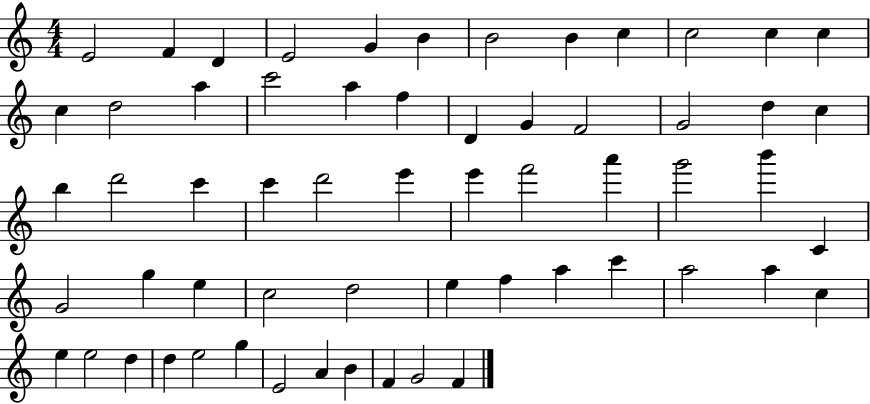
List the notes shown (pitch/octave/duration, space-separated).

E4/h F4/q D4/q E4/h G4/q B4/q B4/h B4/q C5/q C5/h C5/q C5/q C5/q D5/h A5/q C6/h A5/q F5/q D4/q G4/q F4/h G4/h D5/q C5/q B5/q D6/h C6/q C6/q D6/h E6/q E6/q F6/h A6/q G6/h B6/q C4/q G4/h G5/q E5/q C5/h D5/h E5/q F5/q A5/q C6/q A5/h A5/q C5/q E5/q E5/h D5/q D5/q E5/h G5/q E4/h A4/q B4/q F4/q G4/h F4/q